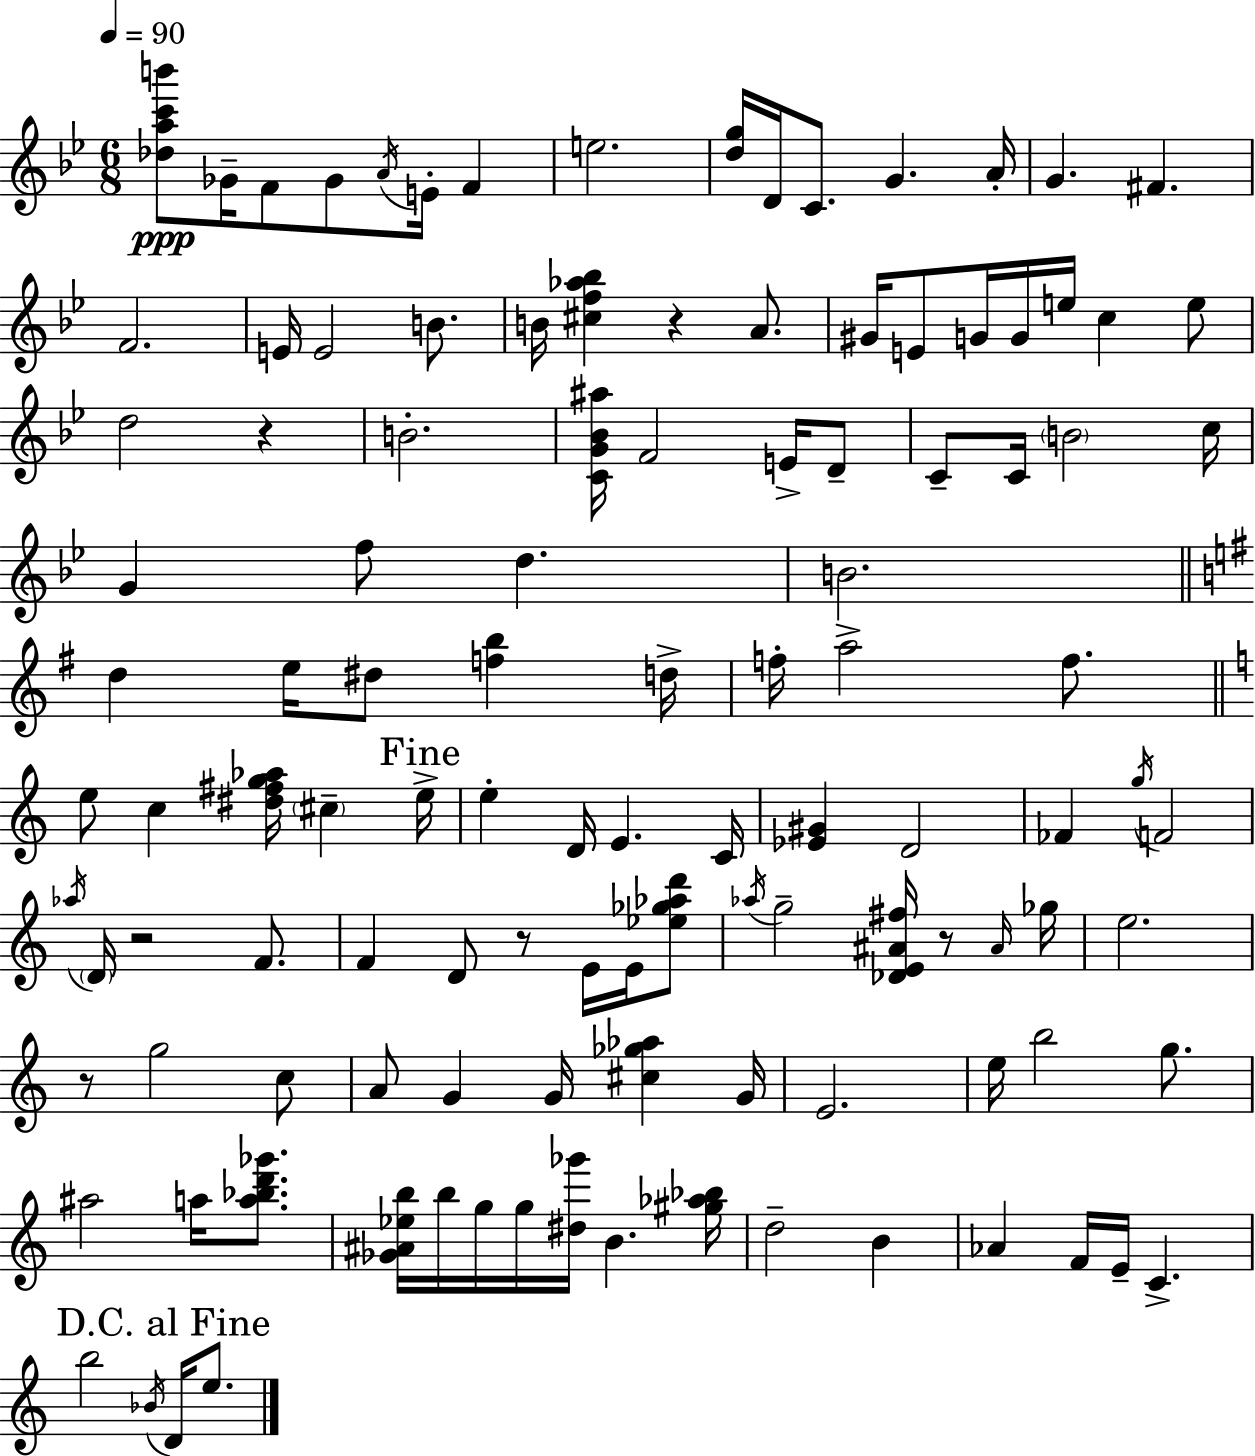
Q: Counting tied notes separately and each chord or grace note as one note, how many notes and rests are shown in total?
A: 116